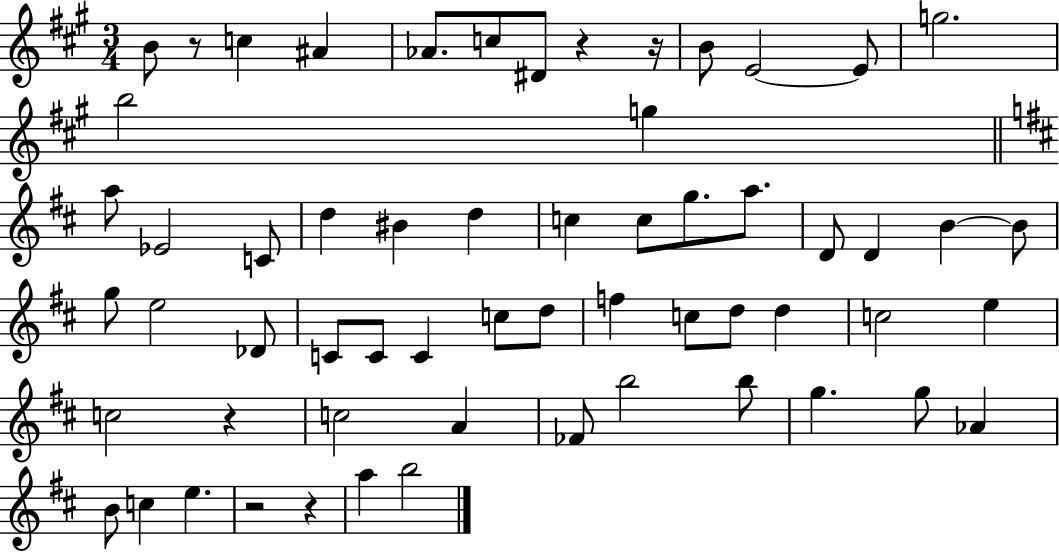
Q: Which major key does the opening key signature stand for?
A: A major